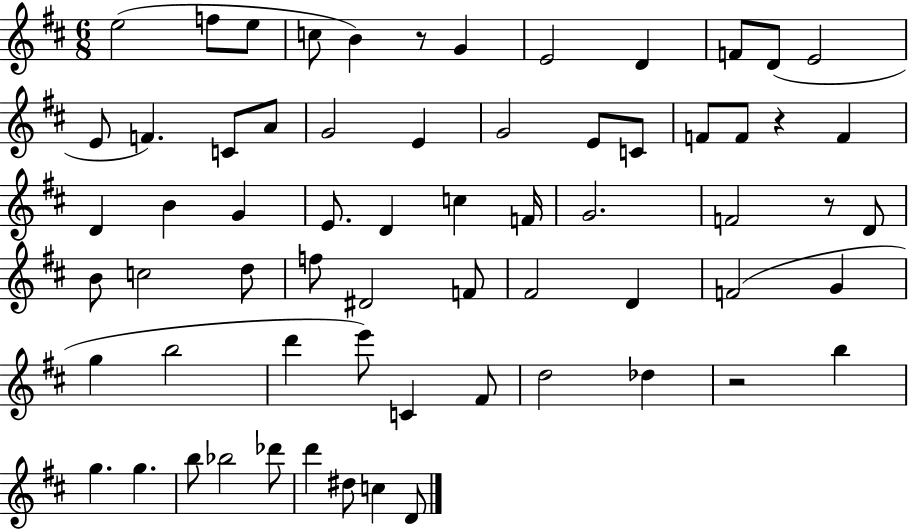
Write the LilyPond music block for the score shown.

{
  \clef treble
  \numericTimeSignature
  \time 6/8
  \key d \major
  e''2( f''8 e''8 | c''8 b'4) r8 g'4 | e'2 d'4 | f'8 d'8( e'2 | \break e'8 f'4.) c'8 a'8 | g'2 e'4 | g'2 e'8 c'8 | f'8 f'8 r4 f'4 | \break d'4 b'4 g'4 | e'8. d'4 c''4 f'16 | g'2. | f'2 r8 d'8 | \break b'8 c''2 d''8 | f''8 dis'2 f'8 | fis'2 d'4 | f'2( g'4 | \break g''4 b''2 | d'''4 e'''8) c'4 fis'8 | d''2 des''4 | r2 b''4 | \break g''4. g''4. | b''8 bes''2 des'''8 | d'''4 dis''8 c''4 d'8 | \bar "|."
}